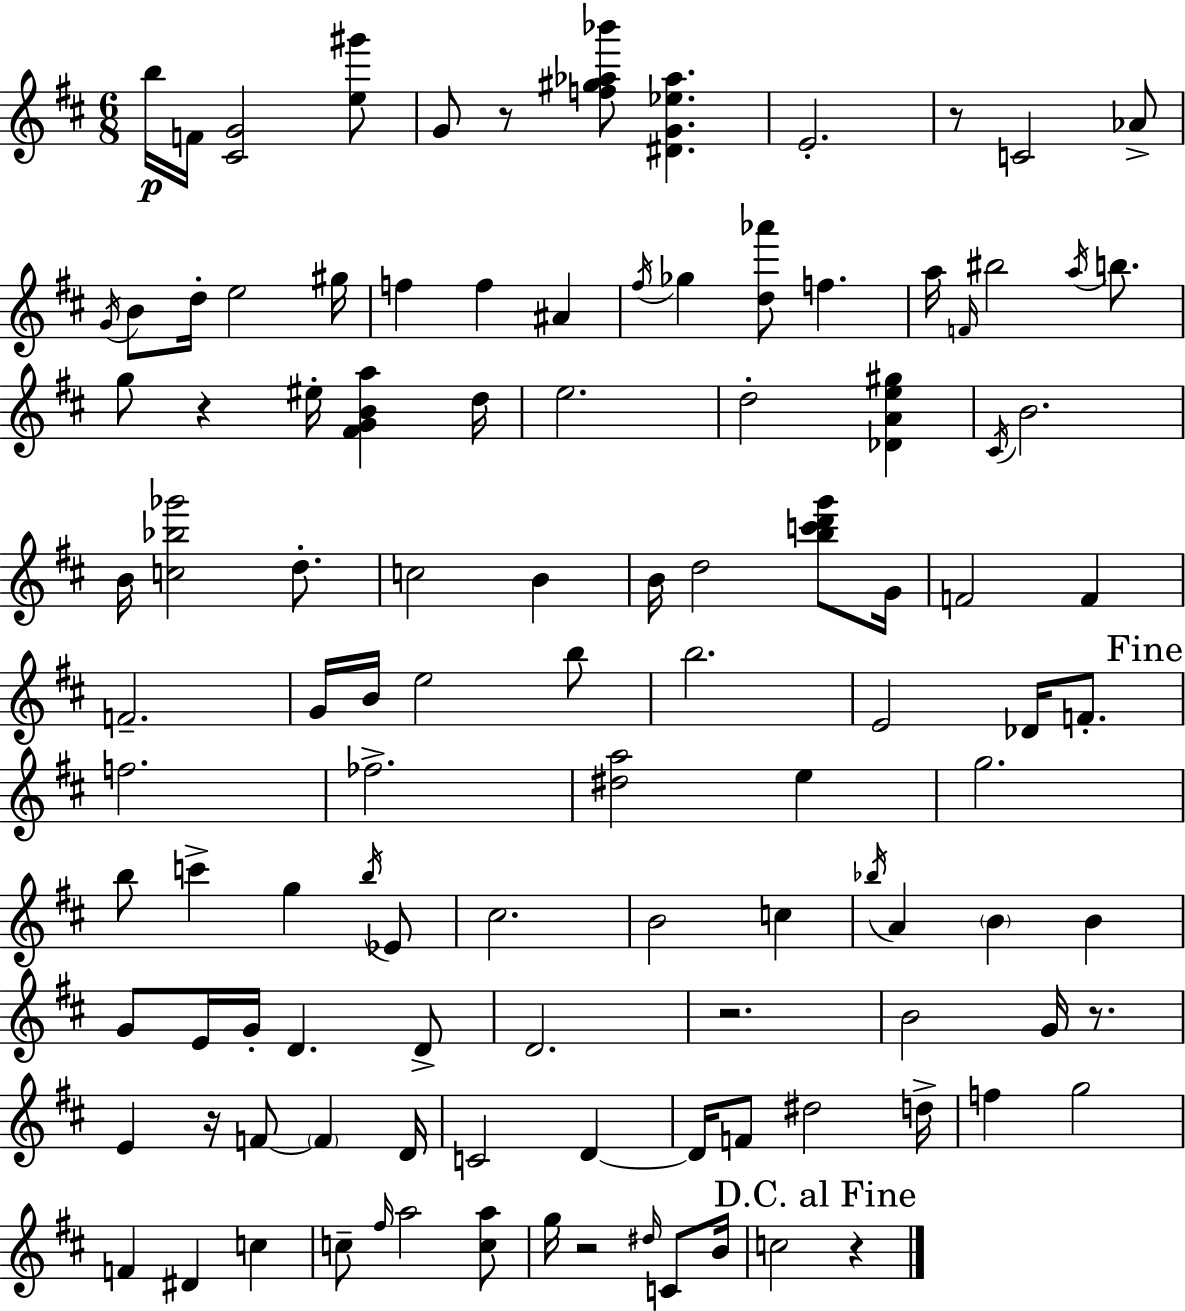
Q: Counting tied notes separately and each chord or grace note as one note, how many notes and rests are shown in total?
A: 113